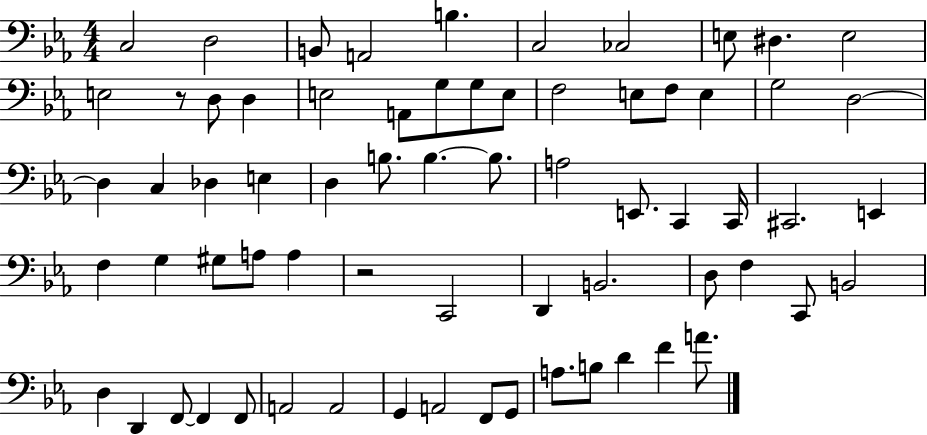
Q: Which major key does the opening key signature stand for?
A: Eb major